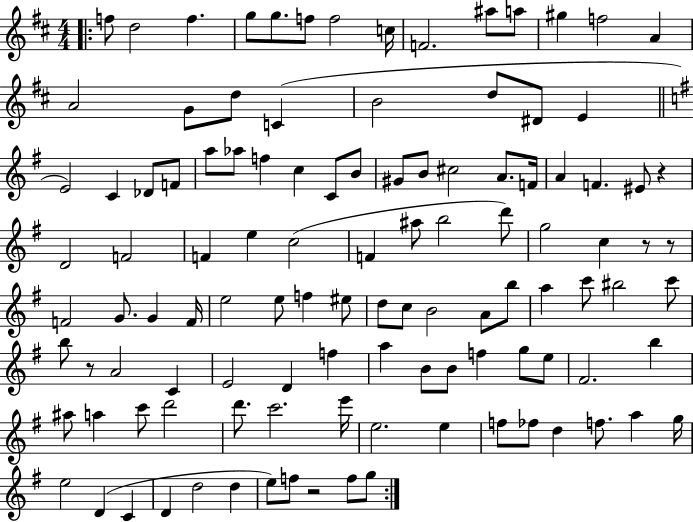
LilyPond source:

{
  \clef treble
  \numericTimeSignature
  \time 4/4
  \key d \major
  \repeat volta 2 { \bar ".|:" f''8 d''2 f''4. | g''8 g''8. f''8 f''2 c''16 | f'2. ais''8 a''8 | gis''4 f''2 a'4 | \break a'2 g'8 d''8 c'4( | b'2 d''8 dis'8 e'4 | \bar "||" \break \key e \minor e'2) c'4 des'8 f'8 | a''8 aes''8 f''4 c''4 c'8 b'8 | gis'8 b'8 cis''2 a'8. f'16 | a'4 f'4. eis'8 r4 | \break d'2 f'2 | f'4 e''4 c''2( | f'4 ais''8 b''2 d'''8) | g''2 c''4 r8 r8 | \break f'2 g'8. g'4 f'16 | e''2 e''8 f''4 eis''8 | d''8 c''8 b'2 a'8 b''8 | a''4 c'''8 bis''2 c'''8 | \break b''8 r8 a'2 c'4 | e'2 d'4 f''4 | a''4 b'8 b'8 f''4 g''8 e''8 | fis'2. b''4 | \break ais''8 a''4 c'''8 d'''2 | d'''8. c'''2. e'''16 | e''2. e''4 | f''8 fes''8 d''4 f''8. a''4 g''16 | \break e''2 d'4( c'4 | d'4 d''2 d''4 | e''8) f''8 r2 f''8 g''8 | }
}